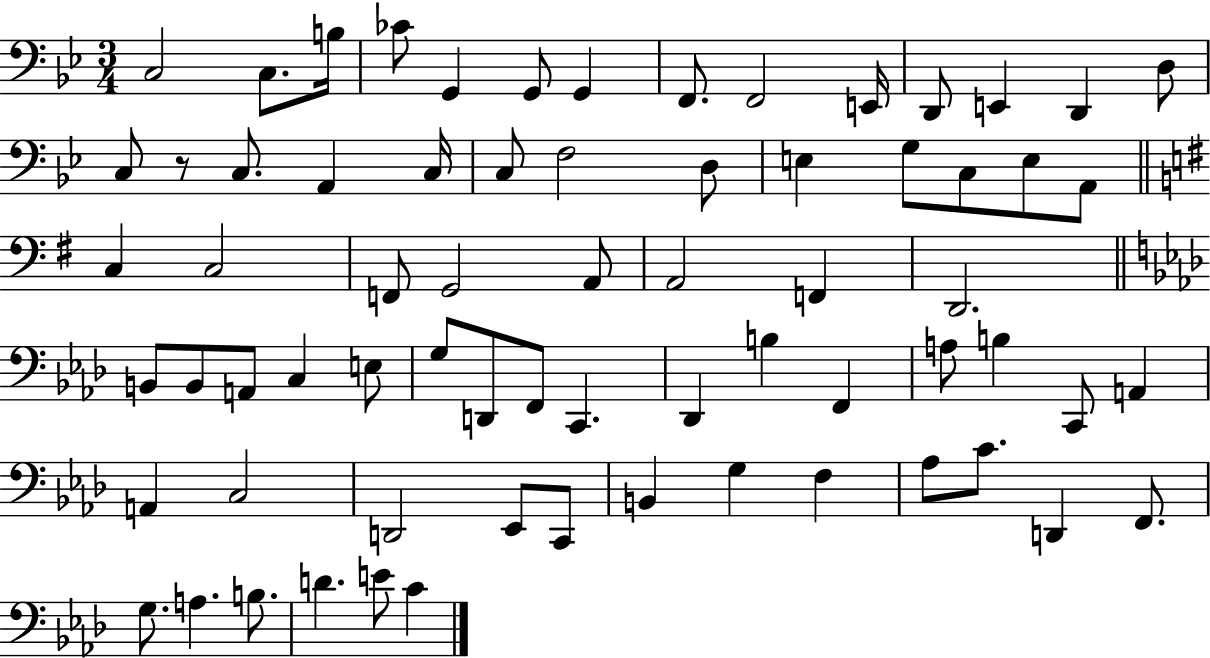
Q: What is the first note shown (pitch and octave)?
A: C3